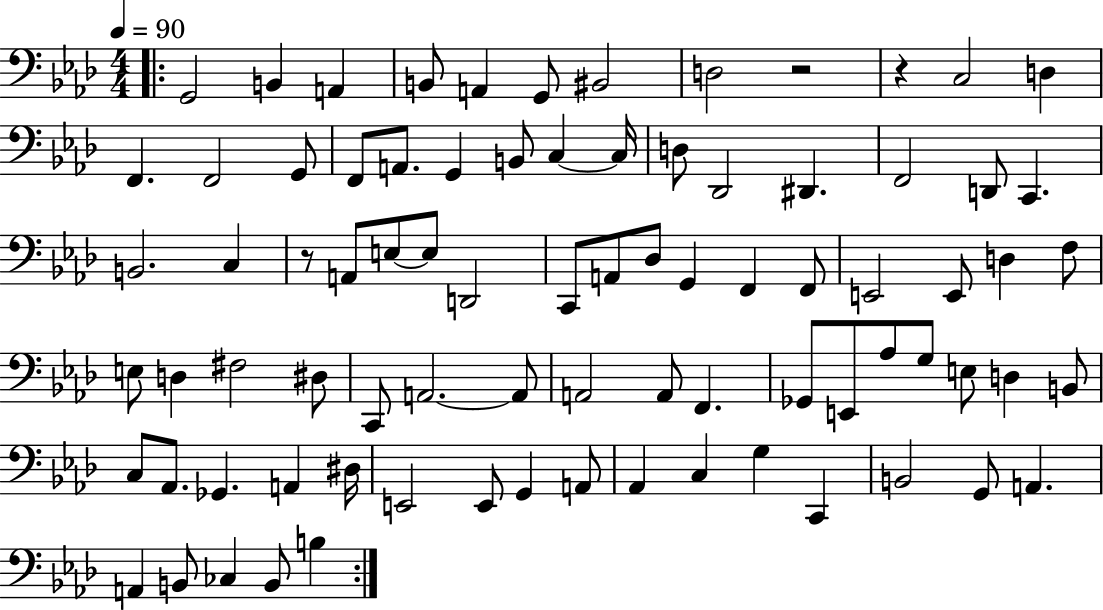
X:1
T:
M:4/4
L:1/8
Q:1/4=90
K:Ab clef=bass
|: G,,4 =B,,2 =A,,2 | =B,, =A,,2 G,, ^B,,4 | =D,4 z4 | z2 C,4 =D,2 |
F,,3 F,,4 G,, | F,, =A,,3/2 G,,2 =B,, C,2- C,/2 | =D, _D,,4 ^D,,3 | F,,4 =D,, C,,3 |
=B,,6 C,2 | z =A,, =E,- =E, =D,,4 | C,, =A,, D, G,,2 F,,2 F,, | =E,,4 =E,, =D,2 F, |
=E, =D,2 ^F,4 ^D, | C,, =A,,6- =A,, | =A,,4 =A,, F,,3 | _G,, =E,, A, =G, =E, =D,2 =B,, |
C, A,,3/2 _G,,3 =A,,2 ^D,/2 | =E,,4 =E,, G,,2 =A,, | A,,2 C,2 G,2 C,,2 | =B,,4 G,, =A,,3 |
=A,,2 =B,, _C,2 =B,, =B,2 :|